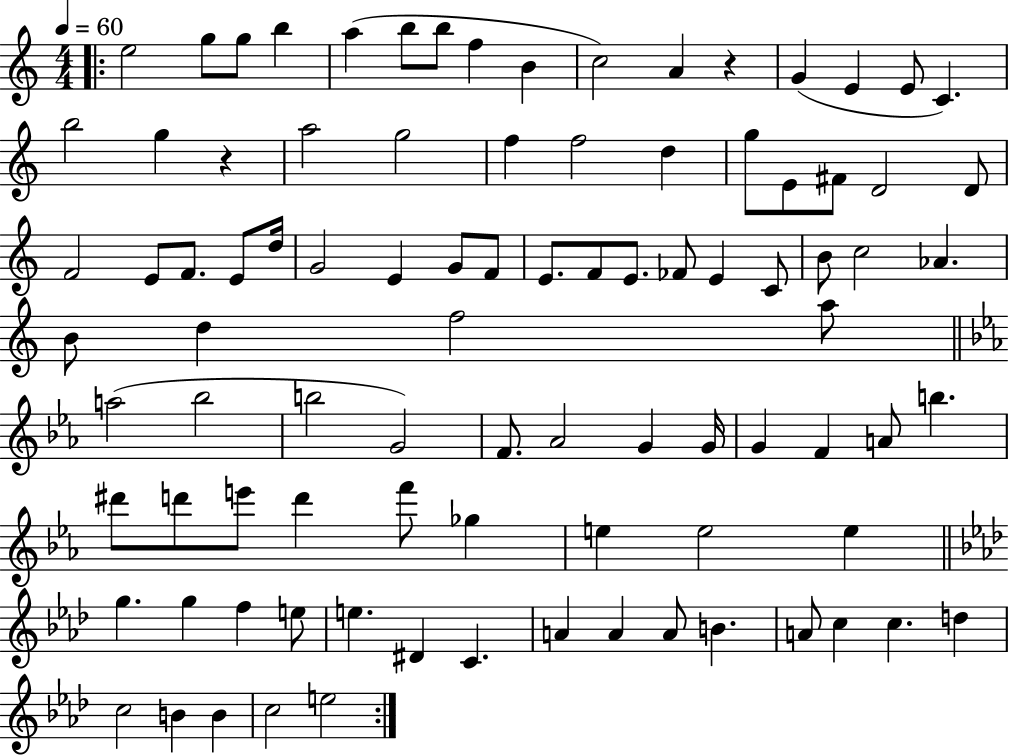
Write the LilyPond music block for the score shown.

{
  \clef treble
  \numericTimeSignature
  \time 4/4
  \key c \major
  \tempo 4 = 60
  \repeat volta 2 { \bar ".|:" e''2 g''8 g''8 b''4 | a''4( b''8 b''8 f''4 b'4 | c''2) a'4 r4 | g'4( e'4 e'8 c'4.) | \break b''2 g''4 r4 | a''2 g''2 | f''4 f''2 d''4 | g''8 e'8 fis'8 d'2 d'8 | \break f'2 e'8 f'8. e'8 d''16 | g'2 e'4 g'8 f'8 | e'8. f'8 e'8. fes'8 e'4 c'8 | b'8 c''2 aes'4. | \break b'8 d''4 f''2 a''8 | \bar "||" \break \key c \minor a''2( bes''2 | b''2 g'2) | f'8. aes'2 g'4 g'16 | g'4 f'4 a'8 b''4. | \break dis'''8 d'''8 e'''8 d'''4 f'''8 ges''4 | e''4 e''2 e''4 | \bar "||" \break \key aes \major g''4. g''4 f''4 e''8 | e''4. dis'4 c'4. | a'4 a'4 a'8 b'4. | a'8 c''4 c''4. d''4 | \break c''2 b'4 b'4 | c''2 e''2 | }
}